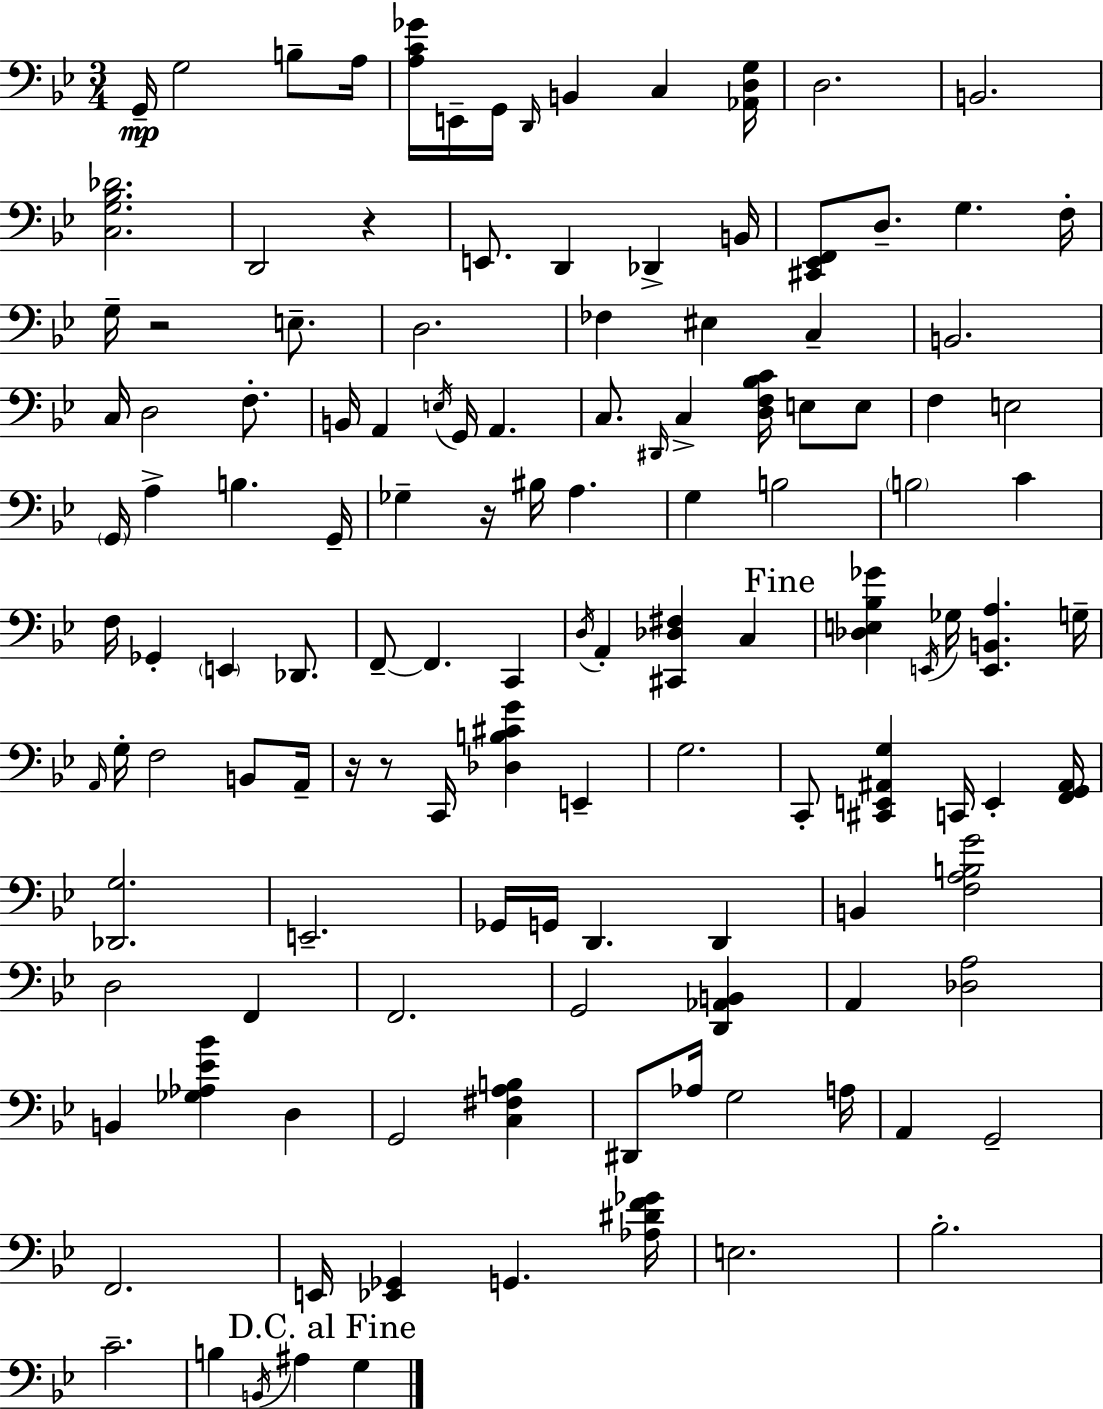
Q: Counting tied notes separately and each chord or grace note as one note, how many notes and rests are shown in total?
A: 130